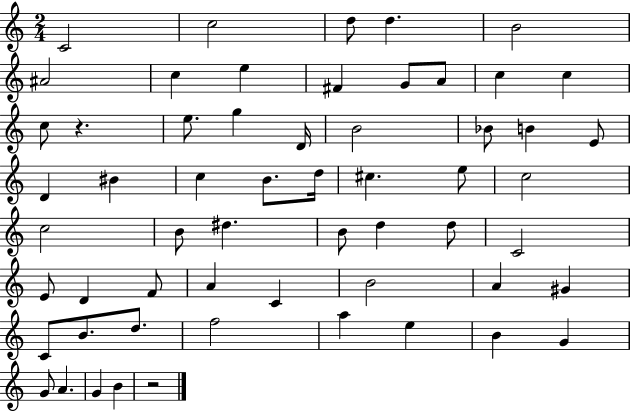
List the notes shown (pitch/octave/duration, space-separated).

C4/h C5/h D5/e D5/q. B4/h A#4/h C5/q E5/q F#4/q G4/e A4/e C5/q C5/q C5/e R/q. E5/e. G5/q D4/s B4/h Bb4/e B4/q E4/e D4/q B#4/q C5/q B4/e. D5/s C#5/q. E5/e C5/h C5/h B4/e D#5/q. B4/e D5/q D5/e C4/h E4/e D4/q F4/e A4/q C4/q B4/h A4/q G#4/q C4/e B4/e. D5/e. F5/h A5/q E5/q B4/q G4/q G4/e A4/q. G4/q B4/q R/h